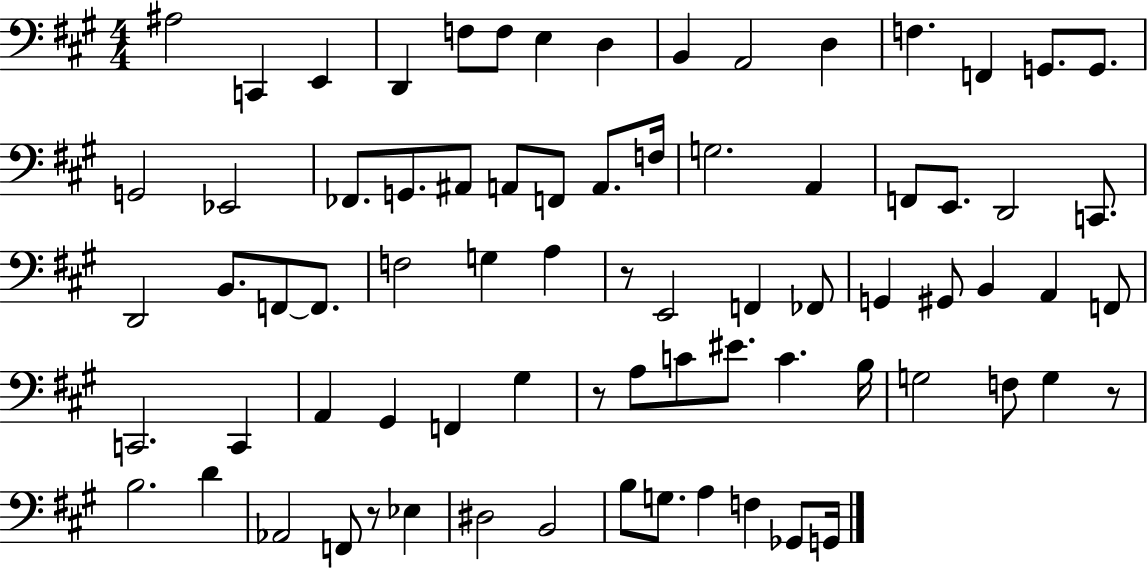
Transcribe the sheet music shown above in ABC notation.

X:1
T:
M:4/4
L:1/8
K:A clef=bass
^A,4 =C,,2 E,,2 | D,,2 =F, =F, E,2 D,2 | B,,2 A,,4 D,2 | =F,3 =F,,2 =G,,3/2 =G,,3/2 |
=G,,4 _E,,4 | _F,,3/2 =G,,3/2 ^A,, =A,, =F,, =A,,3/2 =F,/2 | =G,6 A,,2 | =F,, E,,3/2 D,,4 =C,,3/2 |
D,,4 B,,3/2 =F,,- =F,,3/2 | =F,4 =G,2 A,2 | z E,,4 =F,,2 _F,, | =G,,2 ^G,, B,,2 A,,2 =F,, |
=C,,6 =C,,2 | A,,2 G,,2 =F,,2 G,2 | z A, =C ^E3/2 =C3 B,/2 | =G,4 =F, =G,2 z |
B,6 D2 | _A,,4 =F,, z _E,2 | ^D,4 B,,4 | B, =G,3/2 A,2 =F,2 _G,, =G,,/2 |]